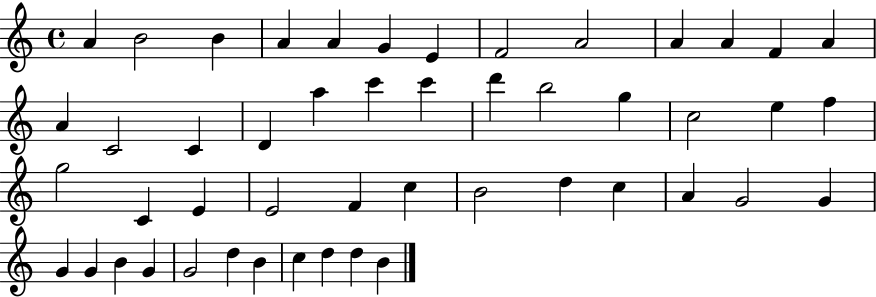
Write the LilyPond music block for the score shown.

{
  \clef treble
  \time 4/4
  \defaultTimeSignature
  \key c \major
  a'4 b'2 b'4 | a'4 a'4 g'4 e'4 | f'2 a'2 | a'4 a'4 f'4 a'4 | \break a'4 c'2 c'4 | d'4 a''4 c'''4 c'''4 | d'''4 b''2 g''4 | c''2 e''4 f''4 | \break g''2 c'4 e'4 | e'2 f'4 c''4 | b'2 d''4 c''4 | a'4 g'2 g'4 | \break g'4 g'4 b'4 g'4 | g'2 d''4 b'4 | c''4 d''4 d''4 b'4 | \bar "|."
}